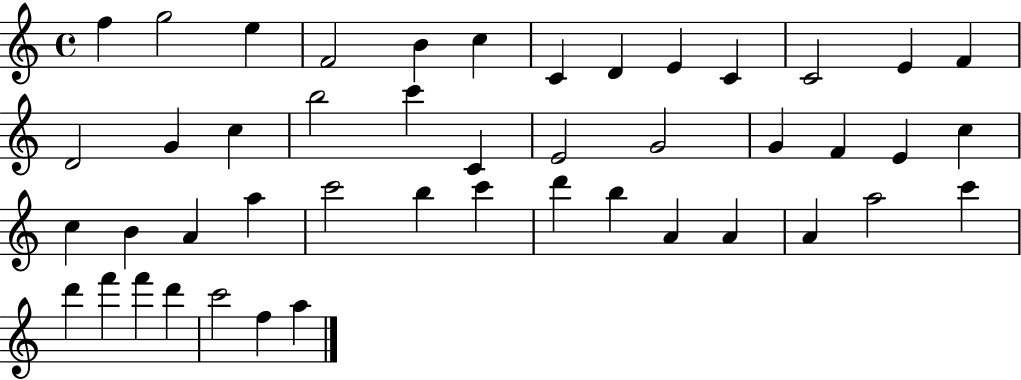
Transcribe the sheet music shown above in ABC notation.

X:1
T:
M:C
L:1/8
K:C
f2 g4 e2 | F4 B2 c2 | C2 D2 E2 C2 | C4 E2 F2 |
D4 G2 c2 | b4 c'2 C2 | E4 G4 | G2 F2 E2 c2 |
c2 B2 A2 a2 | c'4 b2 c'2 | d'2 b2 A2 A2 | A2 a4 c'2 |
d'2 f'2 f'2 d'2 | c'4 f2 a2 |]